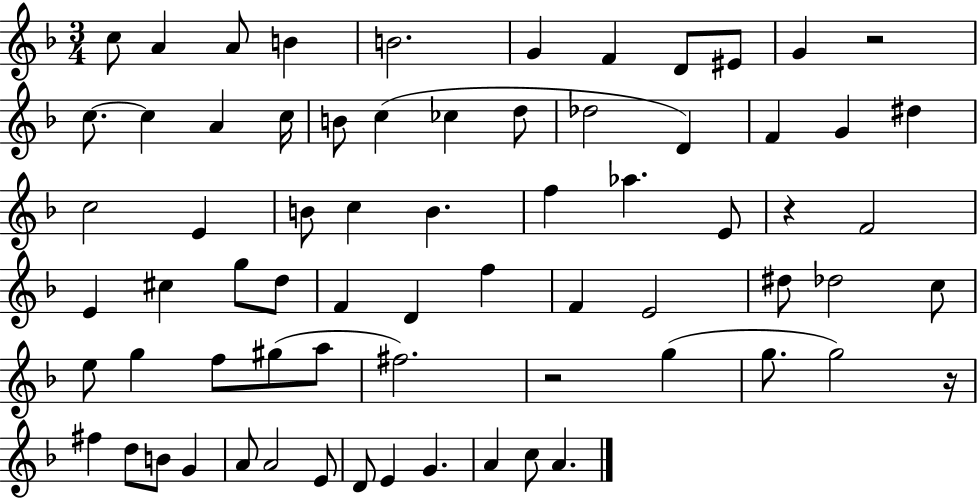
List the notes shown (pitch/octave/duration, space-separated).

C5/e A4/q A4/e B4/q B4/h. G4/q F4/q D4/e E#4/e G4/q R/h C5/e. C5/q A4/q C5/s B4/e C5/q Cb5/q D5/e Db5/h D4/q F4/q G4/q D#5/q C5/h E4/q B4/e C5/q B4/q. F5/q Ab5/q. E4/e R/q F4/h E4/q C#5/q G5/e D5/e F4/q D4/q F5/q F4/q E4/h D#5/e Db5/h C5/e E5/e G5/q F5/e G#5/e A5/e F#5/h. R/h G5/q G5/e. G5/h R/s F#5/q D5/e B4/e G4/q A4/e A4/h E4/e D4/e E4/q G4/q. A4/q C5/e A4/q.